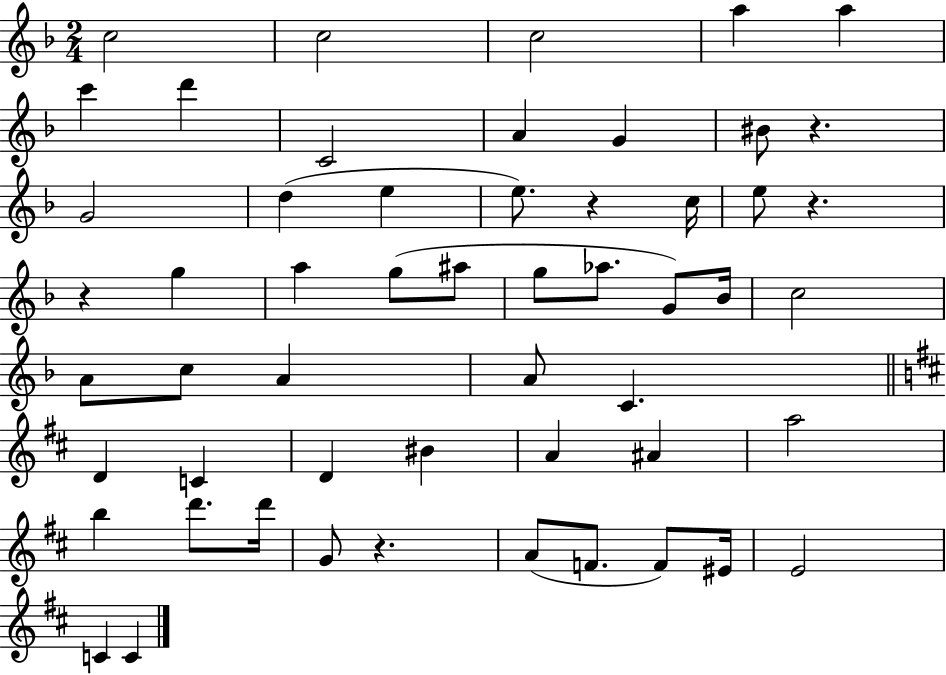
X:1
T:
M:2/4
L:1/8
K:F
c4 | c4 | c4 | a2 a2 |
c'2 d'2 | C4 | A2 G2 | ^B z3 |
G4 | (d2 e2 | e3/2) z2 c/2 | e z3 |
z2 g2 | a2 (g ^a | g _a3/2 G) B/2 | c4 |
A c A2 | A C3 ||
K:Bm
D2 =C2 | D2 ^B2 | A2 ^A2 | a4 |
b2 d'3/2 d'/2 | G z3 | (A =F3/2 =F) ^E/2 | E4 |
=C2 =C2 |]